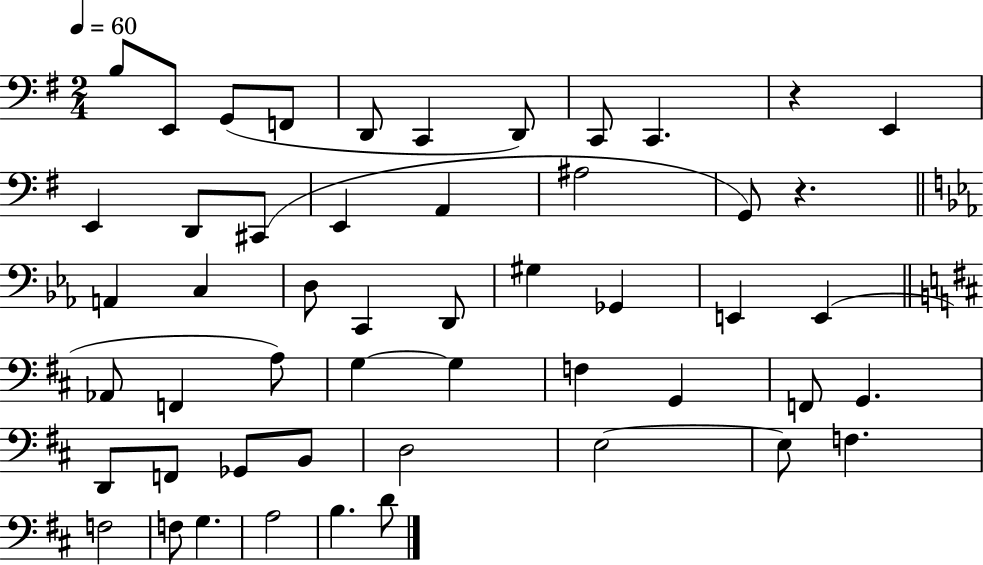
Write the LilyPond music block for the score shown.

{
  \clef bass
  \numericTimeSignature
  \time 2/4
  \key g \major
  \tempo 4 = 60
  b8 e,8 g,8( f,8 | d,8 c,4 d,8) | c,8 c,4. | r4 e,4 | \break e,4 d,8 cis,8( | e,4 a,4 | ais2 | g,8) r4. | \break \bar "||" \break \key c \minor a,4 c4 | d8 c,4 d,8 | gis4 ges,4 | e,4 e,4( | \break \bar "||" \break \key d \major aes,8 f,4 a8) | g4~ g4 | f4 g,4 | f,8 g,4. | \break d,8 f,8 ges,8 b,8 | d2 | e2~ | e8 f4. | \break f2 | f8 g4. | a2 | b4. d'8 | \break \bar "|."
}